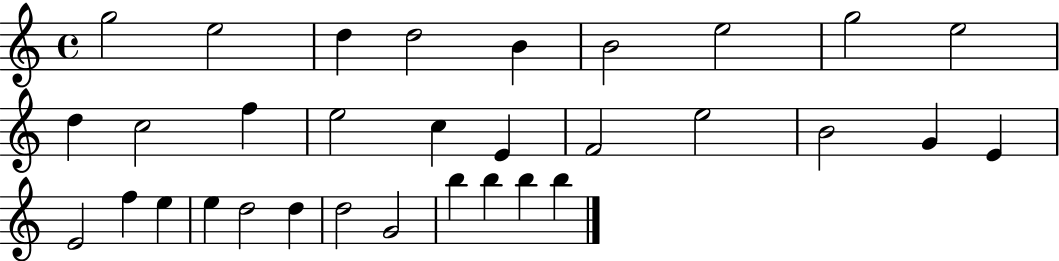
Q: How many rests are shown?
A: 0